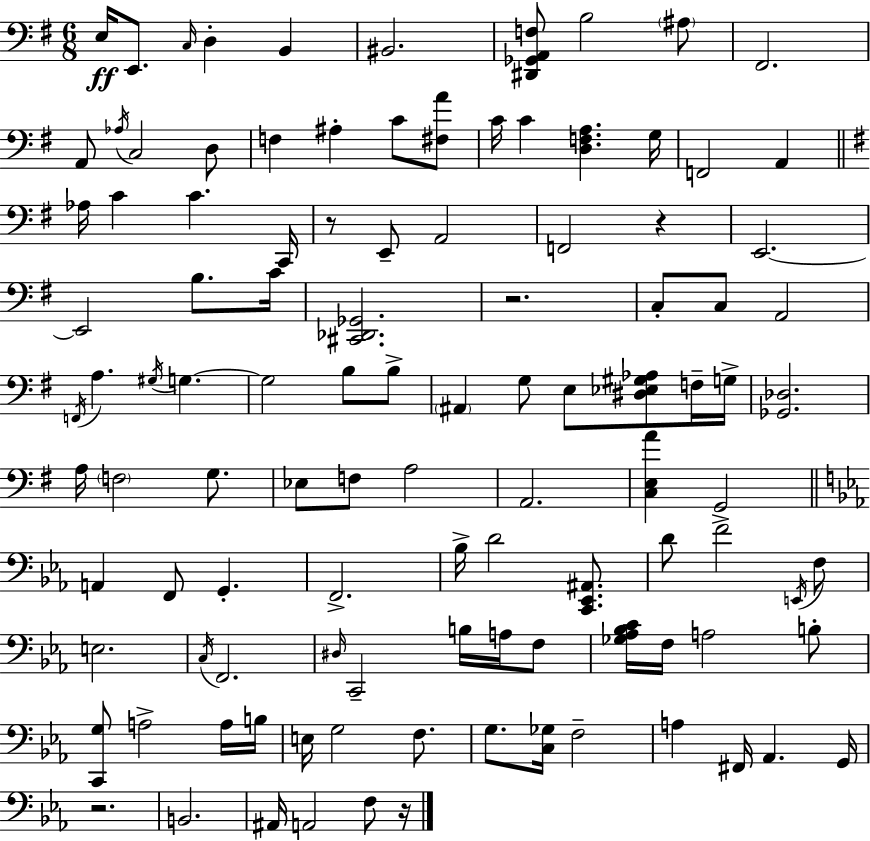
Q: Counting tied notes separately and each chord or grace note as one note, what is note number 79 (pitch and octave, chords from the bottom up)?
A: B3